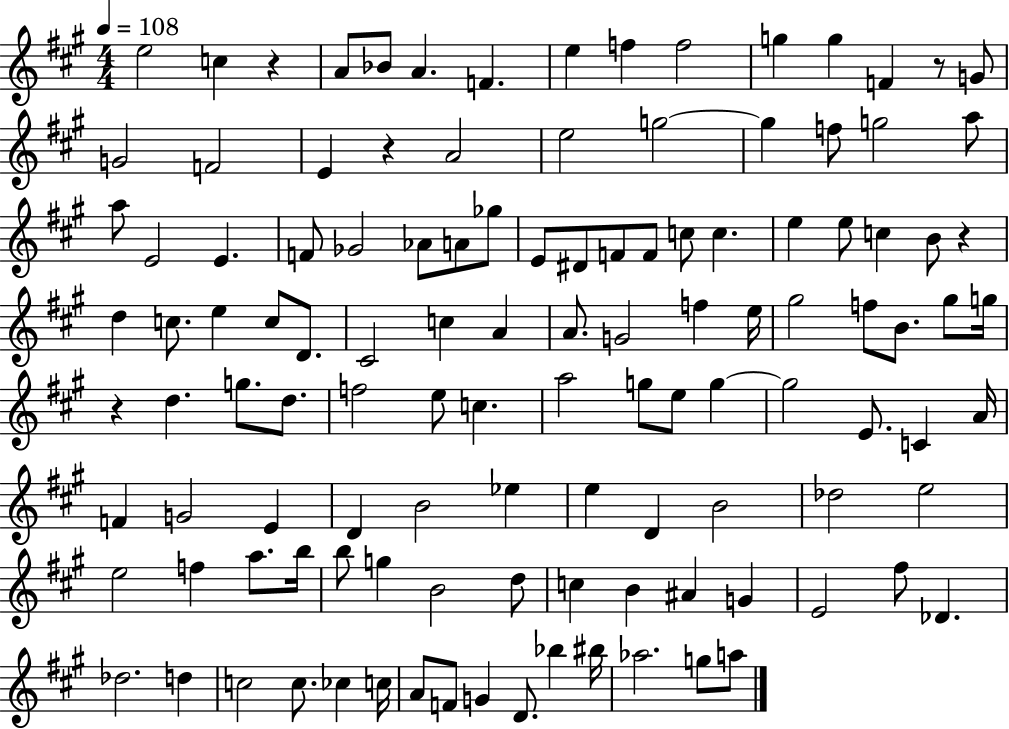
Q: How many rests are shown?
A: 5